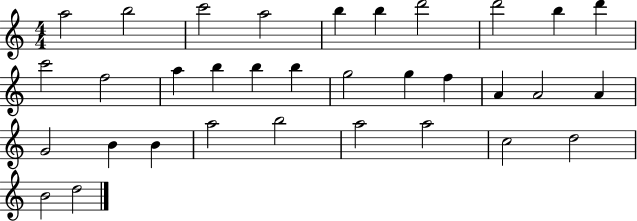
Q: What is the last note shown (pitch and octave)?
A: D5